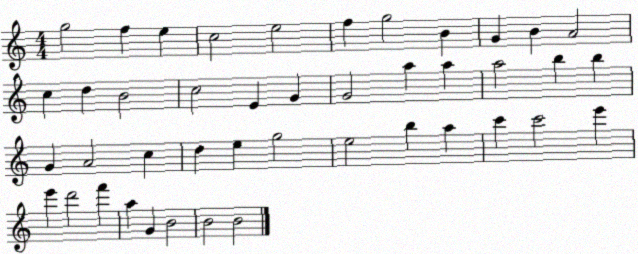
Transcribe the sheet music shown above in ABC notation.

X:1
T:
M:4/4
L:1/8
K:C
g4 f2 e2 | c4 e4 | f2 g4 B2 | G2 B2 A4 |
c2 d2 B4 | c4 E2 G2 | G4 a2 a2 | a4 b2 b2 |
G2 A4 c2 | d2 e2 g4 | e4 b2 a2 | c'2 c'4 e'2 |
e'2 d'4 f'2 | a2 G2 B4 | B4 B4 |]